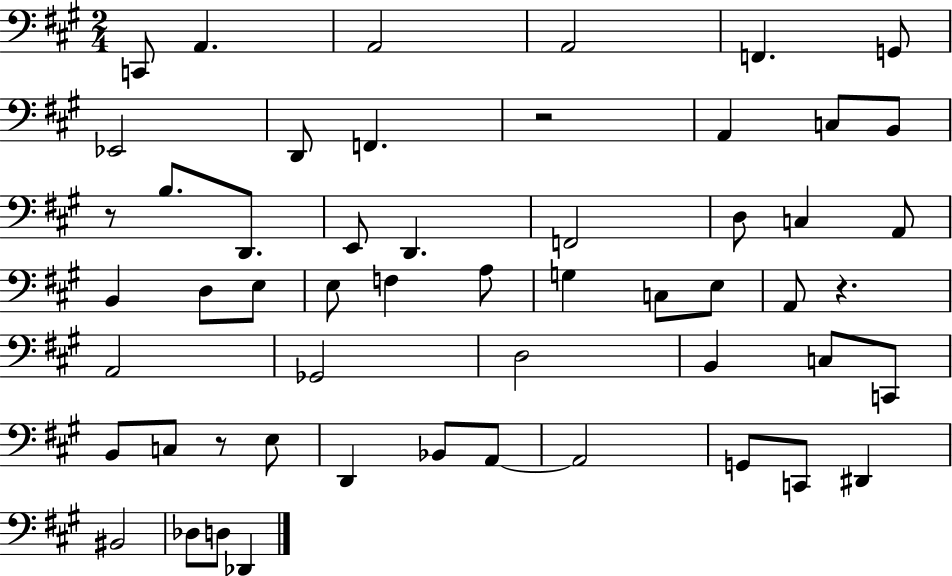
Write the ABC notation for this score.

X:1
T:
M:2/4
L:1/8
K:A clef=bass
=C,, A,,3 | A,,4 | A,,4 | =F,,3 =G,, |
_E,,4 | D,, =F,,3 | z4 | A,,2 =C, B,, |
z B,3/2 D,,3/2 | E,, D,,3 | =F,,4 | D, =C,2 A,, |
B,,2 D, E, | E, =F,2 A, | =G,2 =C, E, | A,, z3 |
A,,4 | _G,,4 | D,4 | B,,2 =C, =C,, |
B,, =C, z E, | D,,2 _B,, A,,- | A,,4 | =G,, =C,, ^D,,2 |
^B,,4 | _D, =D, _D,,2 |]